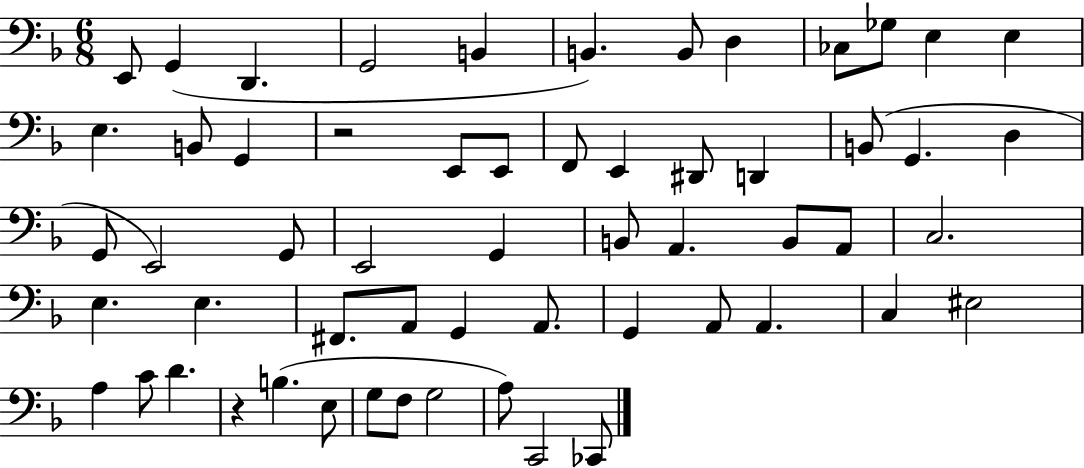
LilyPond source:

{
  \clef bass
  \numericTimeSignature
  \time 6/8
  \key f \major
  e,8 g,4( d,4. | g,2 b,4 | b,4.) b,8 d4 | ces8 ges8 e4 e4 | \break e4. b,8 g,4 | r2 e,8 e,8 | f,8 e,4 dis,8 d,4 | b,8( g,4. d4 | \break g,8 e,2) g,8 | e,2 g,4 | b,8 a,4. b,8 a,8 | c2. | \break e4. e4. | fis,8. a,8 g,4 a,8. | g,4 a,8 a,4. | c4 eis2 | \break a4 c'8 d'4. | r4 b4.( e8 | g8 f8 g2 | a8) c,2 ces,8 | \break \bar "|."
}